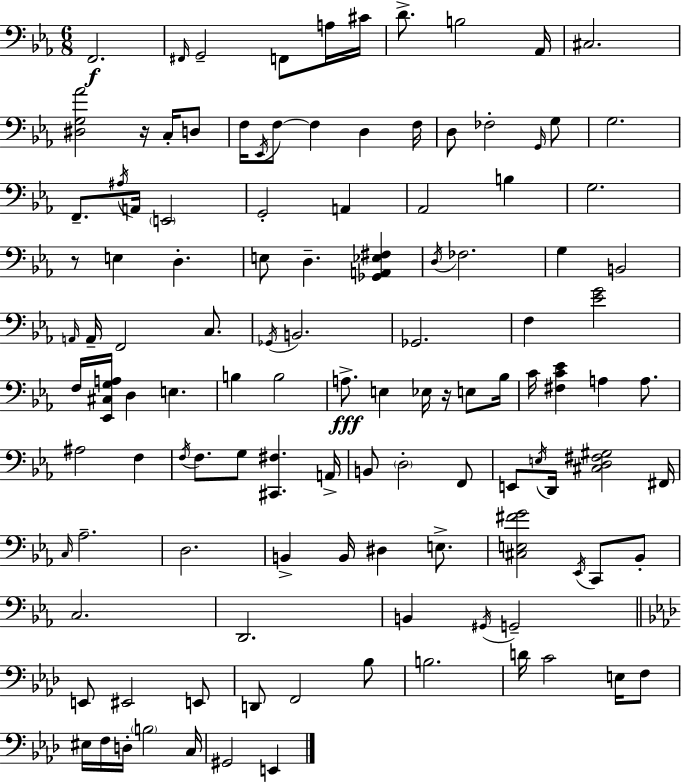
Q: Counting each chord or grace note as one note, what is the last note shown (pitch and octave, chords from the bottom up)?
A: E2